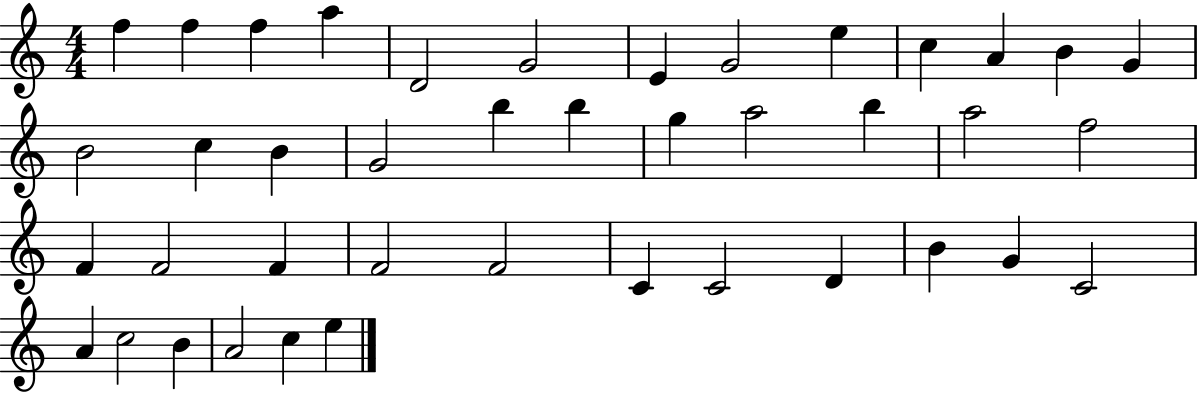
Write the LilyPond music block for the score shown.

{
  \clef treble
  \numericTimeSignature
  \time 4/4
  \key c \major
  f''4 f''4 f''4 a''4 | d'2 g'2 | e'4 g'2 e''4 | c''4 a'4 b'4 g'4 | \break b'2 c''4 b'4 | g'2 b''4 b''4 | g''4 a''2 b''4 | a''2 f''2 | \break f'4 f'2 f'4 | f'2 f'2 | c'4 c'2 d'4 | b'4 g'4 c'2 | \break a'4 c''2 b'4 | a'2 c''4 e''4 | \bar "|."
}